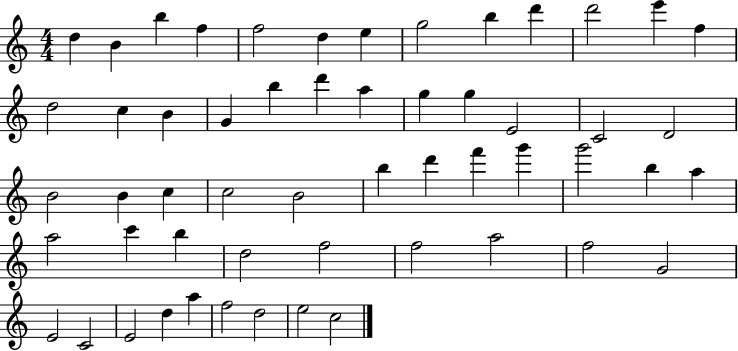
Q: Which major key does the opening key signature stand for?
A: C major